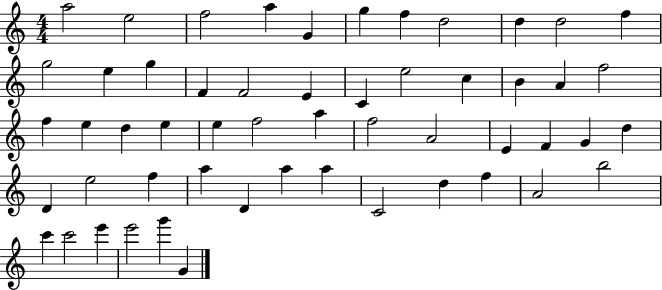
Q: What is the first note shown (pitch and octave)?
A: A5